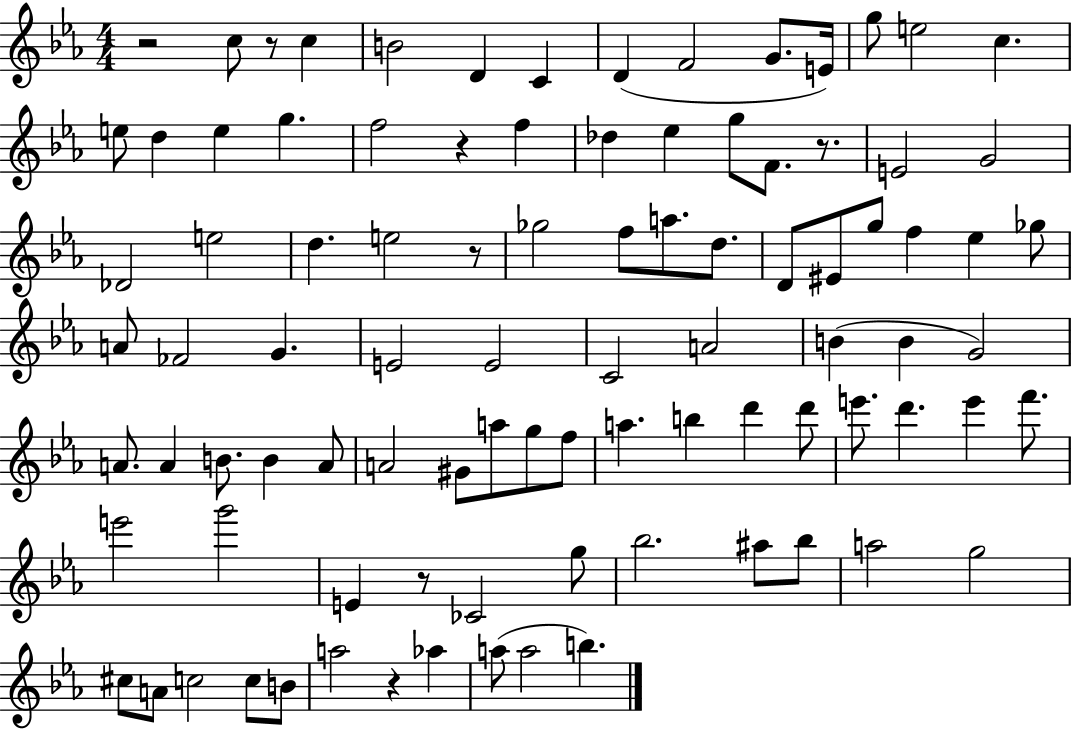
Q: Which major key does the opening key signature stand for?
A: Eb major